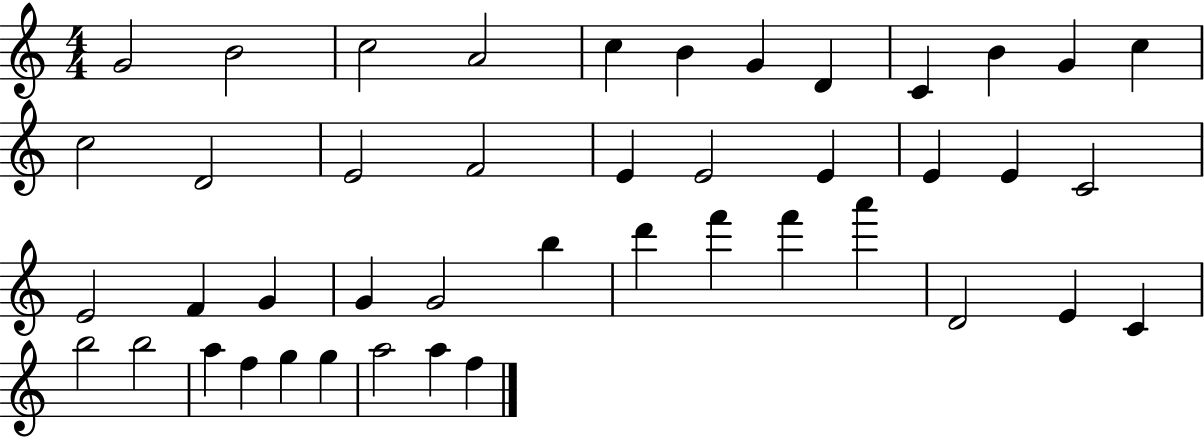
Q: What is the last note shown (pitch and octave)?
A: F5